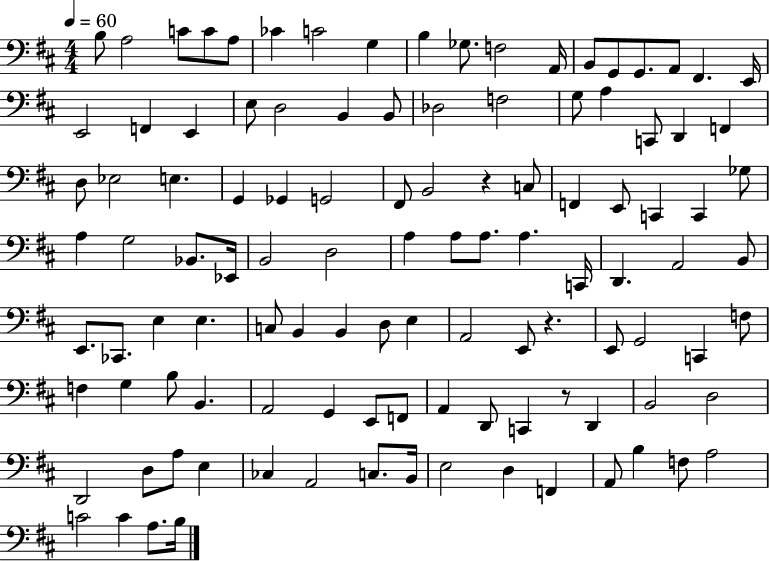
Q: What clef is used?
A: bass